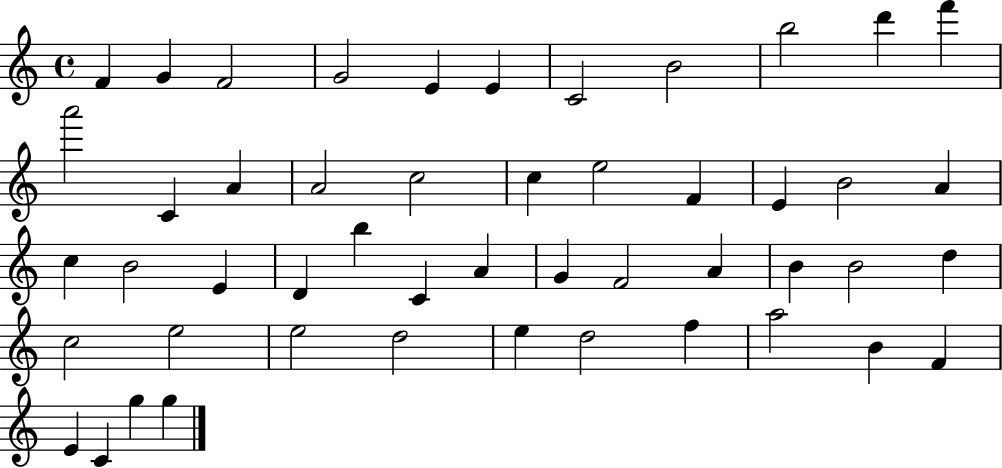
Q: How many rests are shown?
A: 0